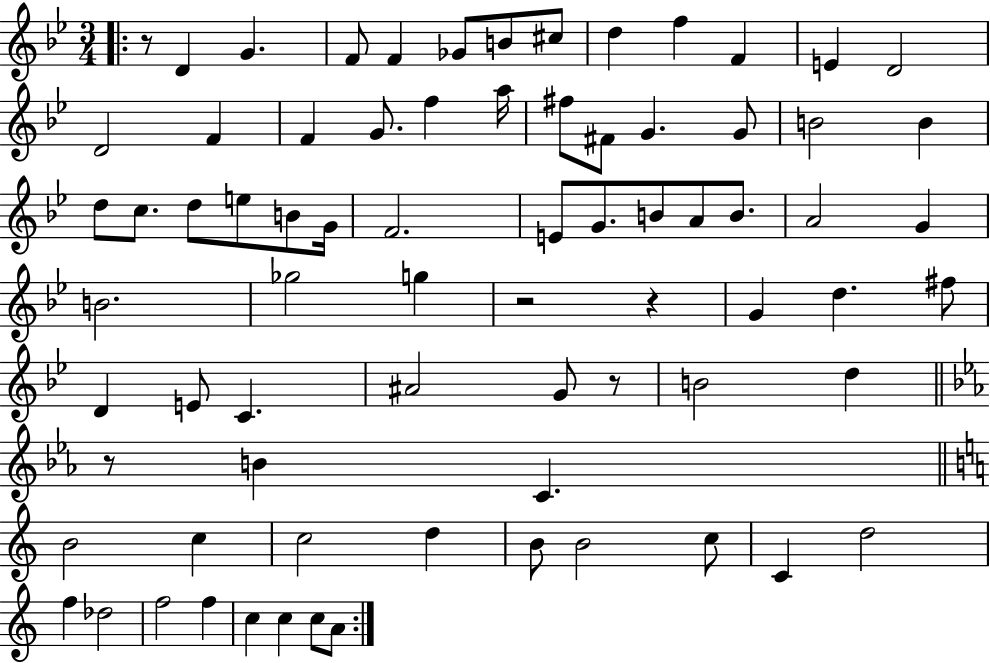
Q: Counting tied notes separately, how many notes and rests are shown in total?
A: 75